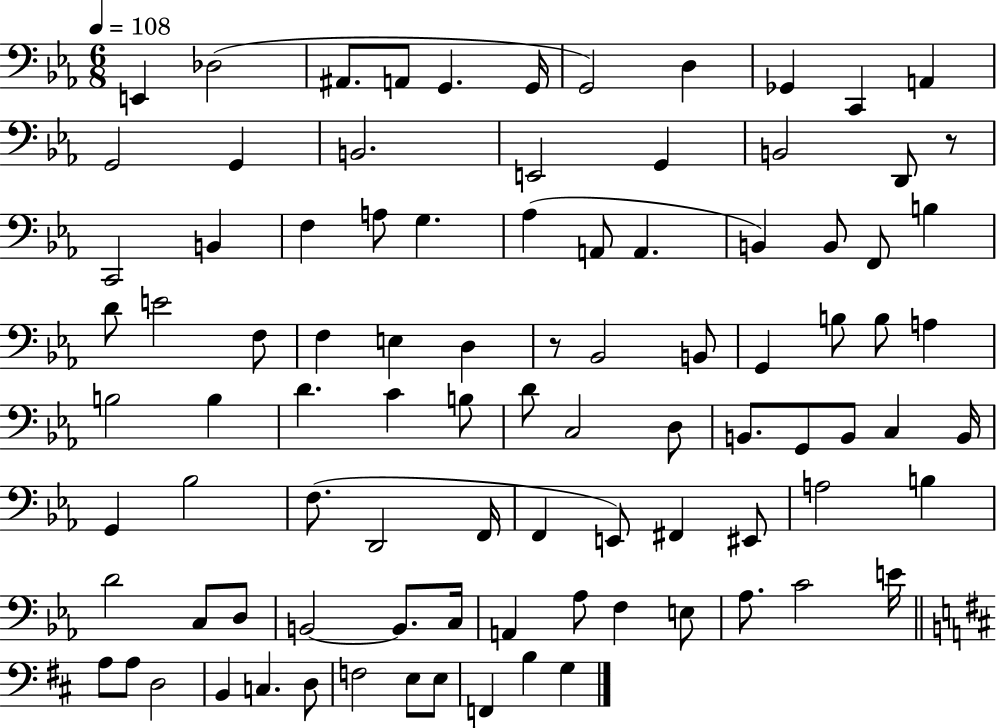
X:1
T:
M:6/8
L:1/8
Q:1/4=108
K:Eb clef=bass
=E,,2 (_D,4 | ^A,,3/2 =A,, G,,3 G,,/2 | G,,4) D,2 | _G,,2 C,,2 =A,,2 |
G,,4 G,,2 | =B,,6 | =E,,4 G,,2 | =B,,4 D,, z |
C,,4 =B,,2 | F,2 =A, G,3 | (A,2 =A,, =A,,3 | =B,,2) =B,, F,, =B,2 |
D =E4 F, | F,2 =E,2 D,2 | z B,,4 =B,, | G,,2 =B, =B, =A,2 |
=B,4 =B,2 | D3 C2 =B, | D C,4 D, | =B,,3/2 G,, =B,, C,2 =B,,/2 |
G,,2 B,4 | (F,3/2 D,,4 F,,/2 | F,,2 =E,,) ^F,,2 ^E,, | =A,4 =B,2 |
D4 C, D, | =B,,4- =B,,3/2 C,/2 | =A,,2 _A, F,2 =E, | A,3/2 C4 =E/2 ||
K:Bm clef=bass
A, A, D,4 | B,,2 =C,3 D, | =F,4 E, E, | =F,,2 B,2 G,2 |]